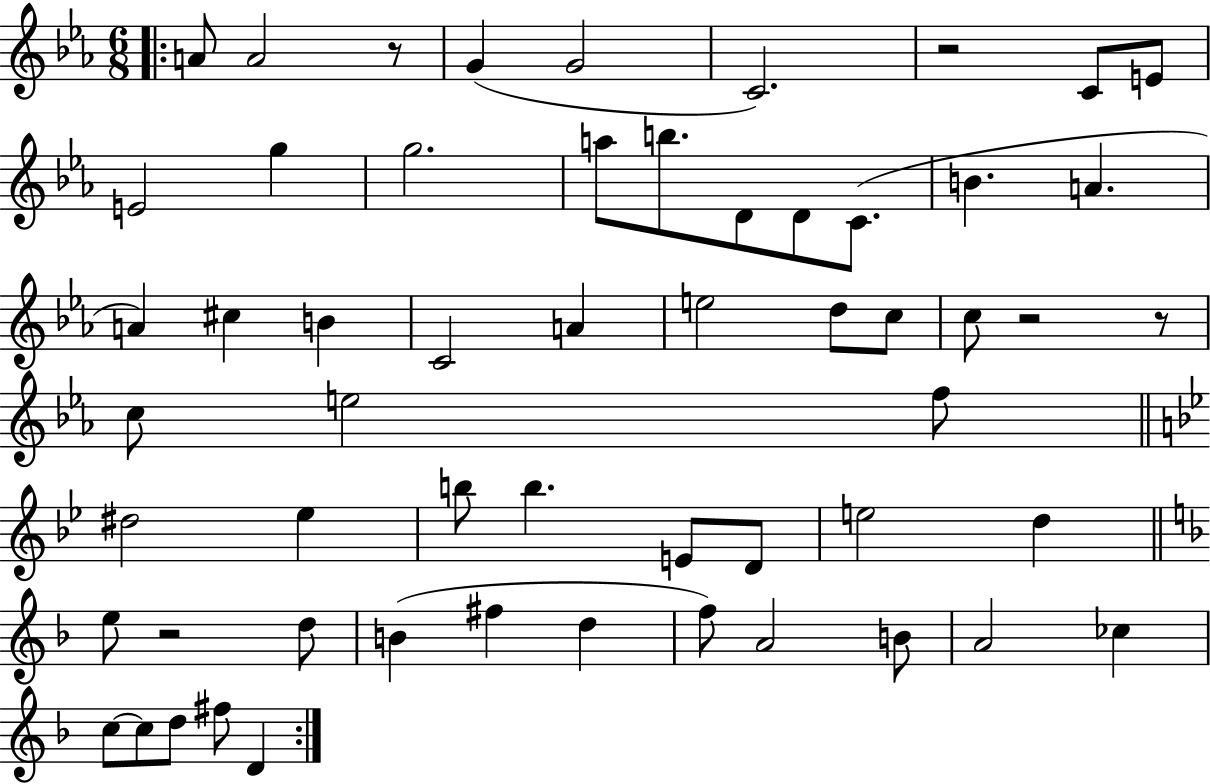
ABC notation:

X:1
T:
M:6/8
L:1/8
K:Eb
|: =A =A4 z | (G2 G4 | C6) | z4 C =E |
=E4 g2 | g6 | =a =b3/2 D D (C3/2 | =B3 =A3 |
=A2) ^c2 =B2 | C4 =A2 | =e4 d c | c z4 z |
c =e4 f ||
K:Bb
^d4 e2 | =b =b3 =E D | =e4 d2 ||
K:Dm
e z4 d | (=B2 ^f2 d2 | f) A4 =B | A4 _c2 |
c- c d ^f D2 :|